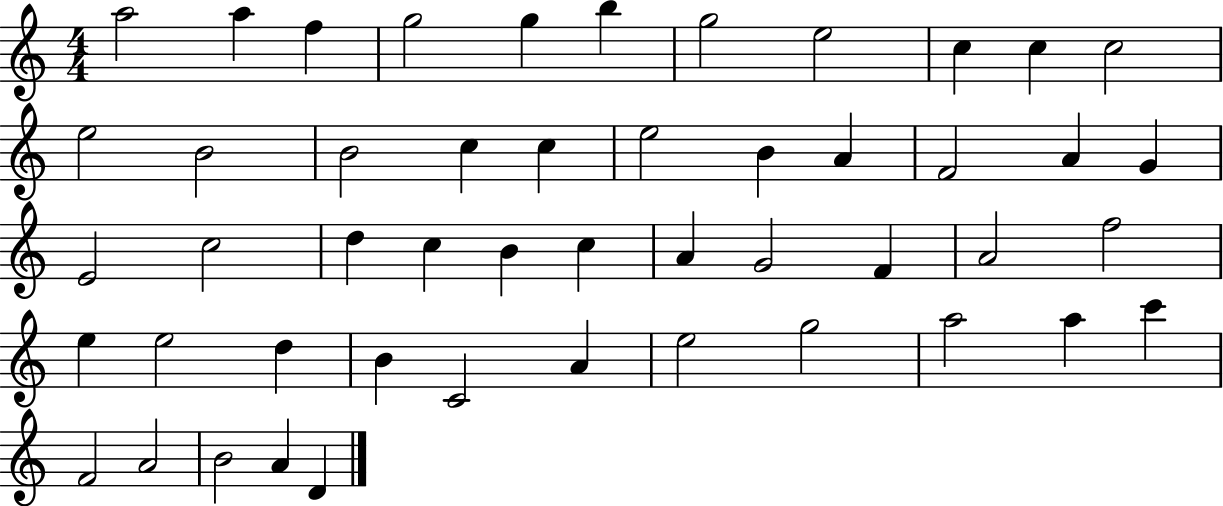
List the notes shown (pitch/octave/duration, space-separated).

A5/h A5/q F5/q G5/h G5/q B5/q G5/h E5/h C5/q C5/q C5/h E5/h B4/h B4/h C5/q C5/q E5/h B4/q A4/q F4/h A4/q G4/q E4/h C5/h D5/q C5/q B4/q C5/q A4/q G4/h F4/q A4/h F5/h E5/q E5/h D5/q B4/q C4/h A4/q E5/h G5/h A5/h A5/q C6/q F4/h A4/h B4/h A4/q D4/q